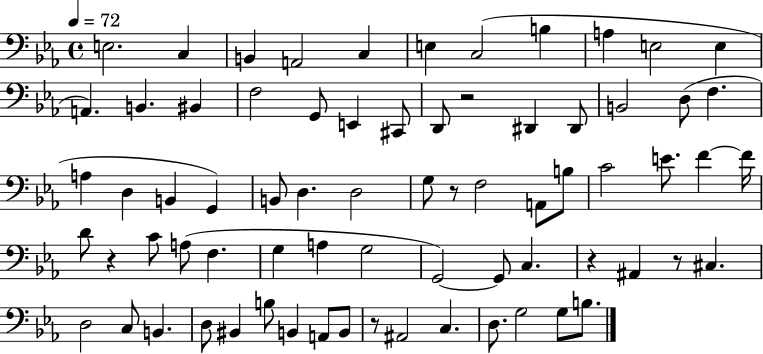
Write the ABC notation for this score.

X:1
T:
M:C
L:1/8
Q:1/4=72
K:Eb clef=bass
=E,6 C,2 | =B,,2 =A,,4 C,2 | =E,2 (C,4 =B,2 | =A,2 =E,4 =E,2 |
=A,,3) =B,,3 ^B,,2 | F,4 G,, =E,,2 ^C,, | D,, z4 ^D,,2 ^D,, | =B,,4 (D, F,3 |
=A,2 D,2 =B,,2 G,,2) | =B,, D,3 D,4 | G, z F,4 =A,, =B, | C4 =E3/2 F2- F/2 |
D z2 C (=A, F,3 | G,2 =A,2 G,4 | G,,4-) G,, C,3 | z2 ^A,,2 z ^C,3 |
D,4 C, =B,,3 | D, ^B,,2 =B, =B,,2 =A,, =B,, | z ^A,,4 C,3 | D,3/2 G,4 G, =B,3/2 |]